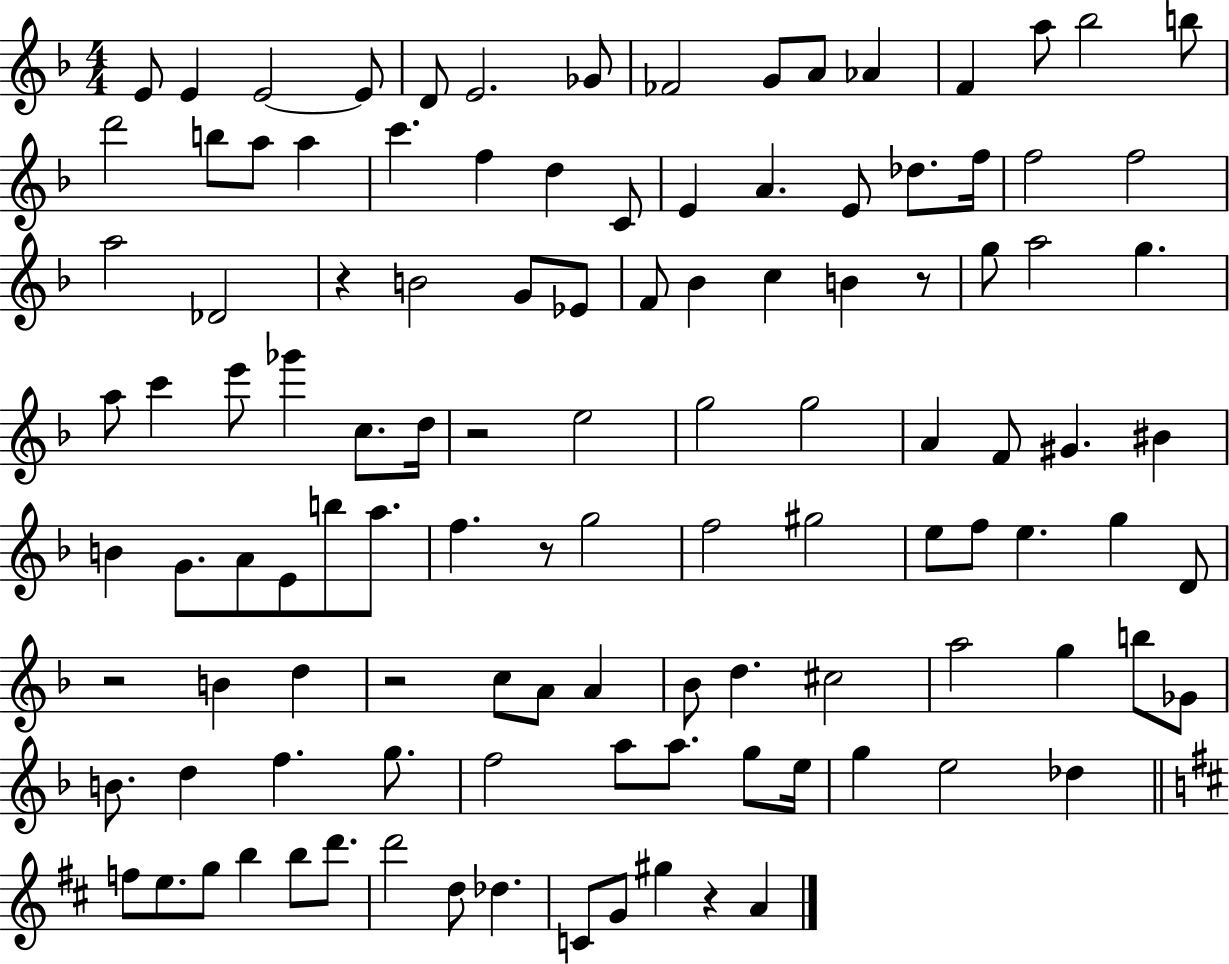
X:1
T:
M:4/4
L:1/8
K:F
E E2 E4- E | D E6 _G | _F4 G A _A2 | F2 a b4 =b |
d'4 =b a a2 | c'3 f2 d2 C | E2 A3 E _d3/2 f/2 | f4 f4 |
a4 _D4 | z2 =B4 G _E | F B2 c2 =B2 z | g a4 g3 |
a c'2 e' _g'2 c3/2 d/2 | z4 e4 | g4 g4 | A2 F ^G3 ^B2 |
=B2 G3/2 A E =b a3/2 | f3 z g4 | f4 ^g4 | e f e3 g2 D |
z4 =B2 d2 | z4 c A A2 | B d3 ^c4 | a4 g2 =b _G |
=B3/2 d2 f3 g3/2 | f4 a a3/2 g e/2 | g2 e4 _d2 ||
K:D
=f e3/2 g b2 b d'3/2 | d'4 d _d3 | =C G ^g2 z2 A2 |]